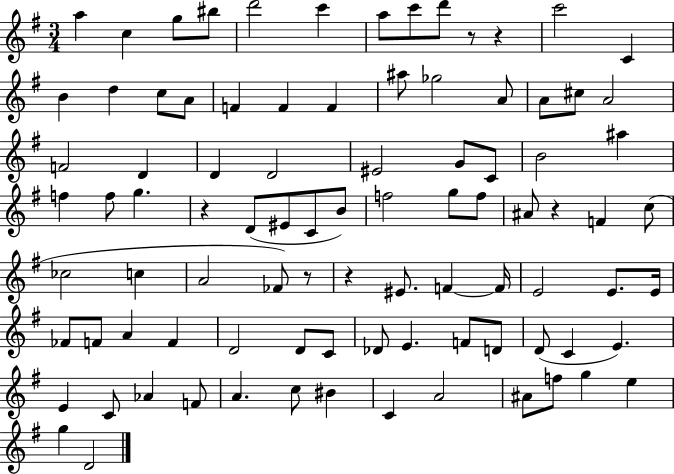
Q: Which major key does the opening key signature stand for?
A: G major